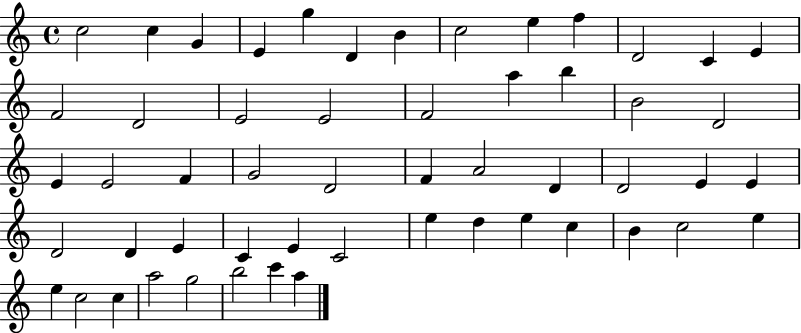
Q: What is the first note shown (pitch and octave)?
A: C5